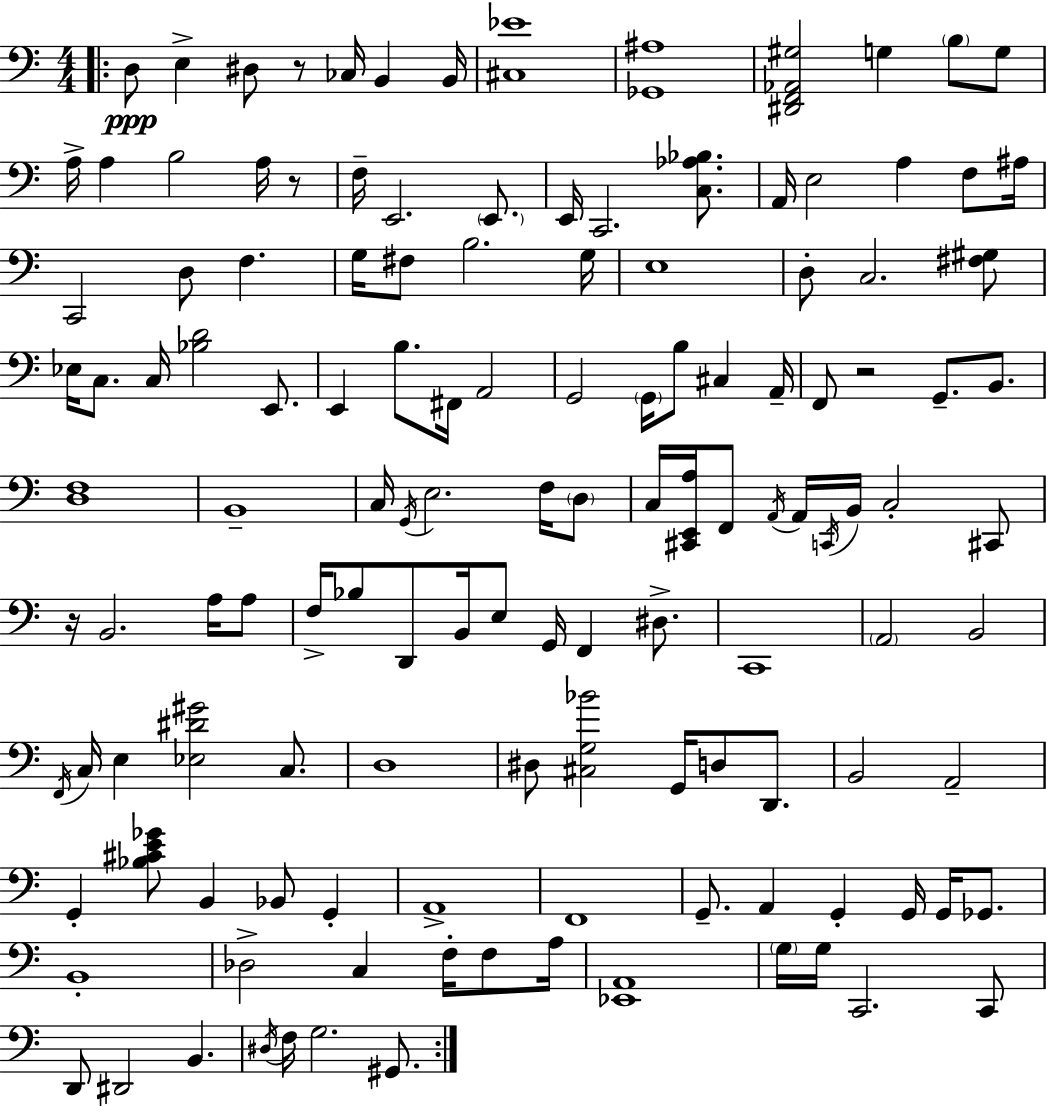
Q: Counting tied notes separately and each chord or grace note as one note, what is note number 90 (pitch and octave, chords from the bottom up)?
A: C3